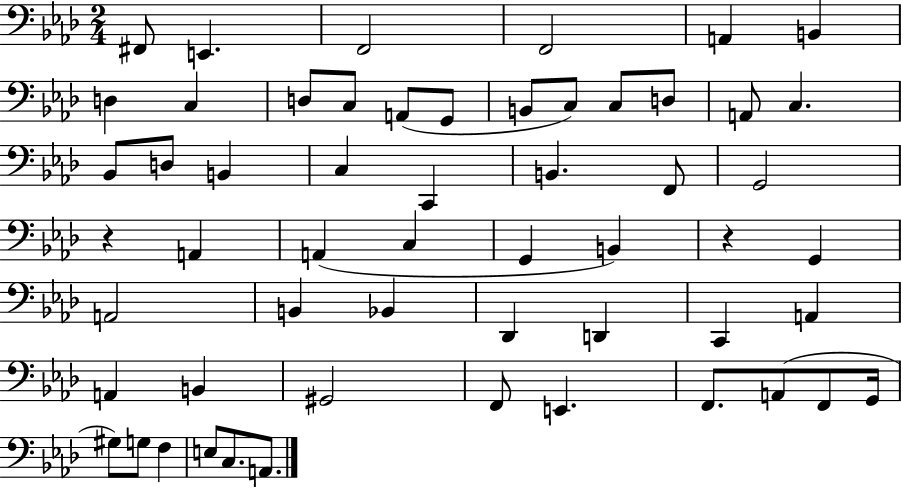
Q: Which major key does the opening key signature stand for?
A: Ab major